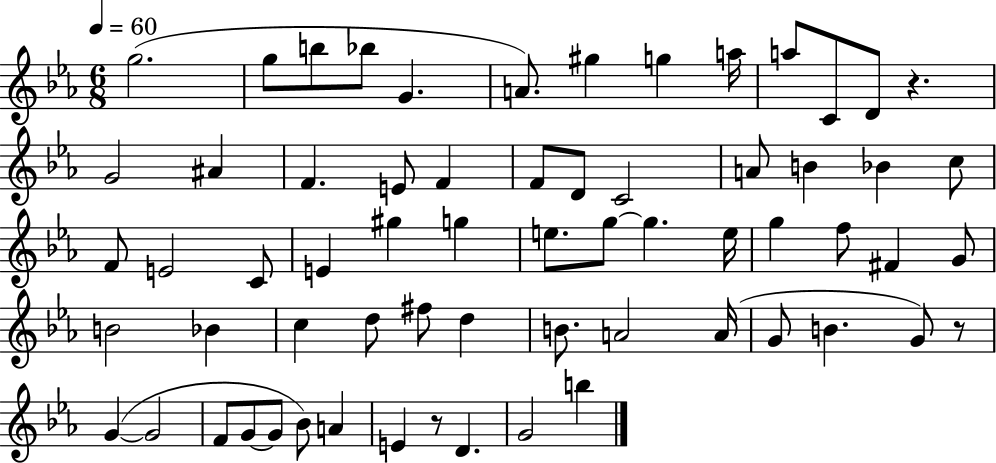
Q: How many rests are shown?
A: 3